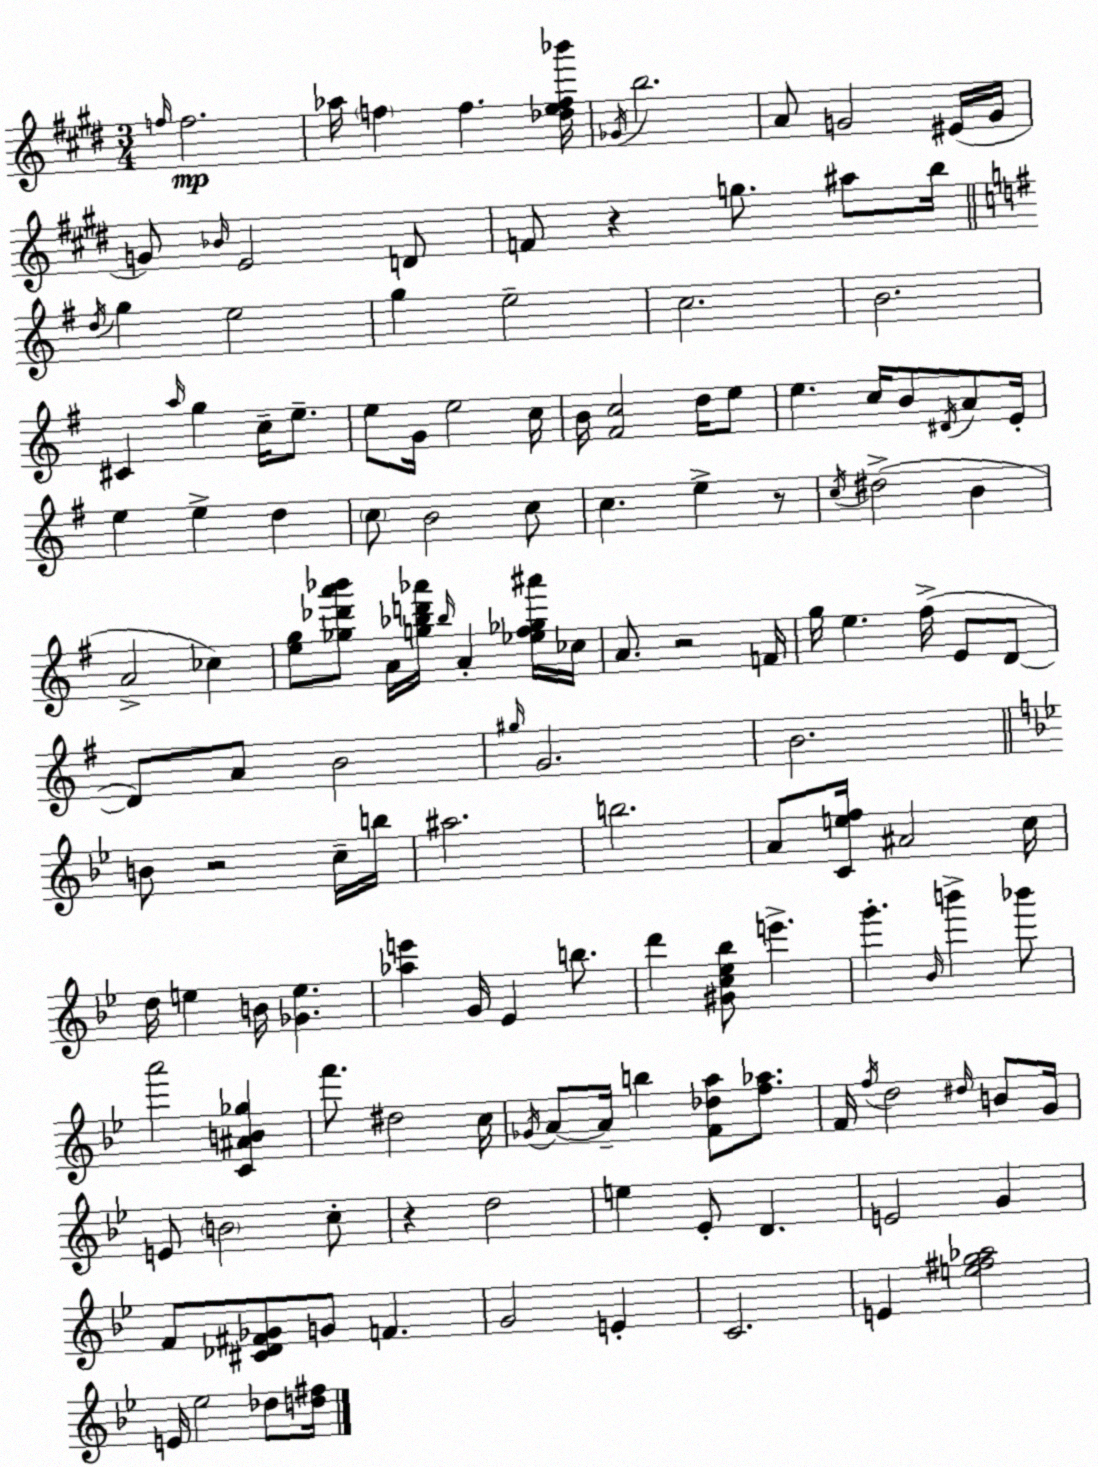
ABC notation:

X:1
T:
M:3/4
L:1/8
K:E
{=f/2} !mp!=f6 | _a/2 =f2 =f3 [_de=f_b']/2 | {/_G/2} b6 | A =G4 (^E/2 =G/2 |
=G) {_B/2} E4 =D | =F z2 =g3/2 ^a b/2 ||
K:Em
{/d/2} g2 e4 | g2 !tenuto!e4 | c6 | B6 |
^C2 {a/2} g2 !tenuto!=c/2 !tenuto!e3/2 | e G/2 e4 c/2 | B/2 [Fc]4 d/2 e | e3 c/2 B {/^D/2} A .E/2 |
e2 !accent!e2 d2 | c B4 c | c3 !accent!e2 z | {/c/2} (!accent!^d4 B2 |
!accent!A4 _c2) | [eg] [_g_d'a'_b'] A/2 [=g_b=d'_a']/2 {_b/2} .=A2 [_ef_g^a']/2 _c/2 | A3/2 z4 =F/2 | g/2 e3 (!accent!f/2 E D- |
D) A B4 | {^g/2} =G6 | B6 ||
K:Bb
=B z4 !tenuto!c/2 =b/2 | ^a6 | =b6 | A [C=ef]/2 ^A4 c/2 |
d/2 =e2 =B/2 [_G=e]3 | [_a=e']2 G/2 _E2 =b3/2 | d'2 [^Gceb] !accent!=e'3 | .g'3 {B/2} !accent!=b'2 _b' |
a'4 [C^A=B_g]2 | f'3/2 ^d4 c/2 | {/_G/2} A- !tenuto!A/2 =b2 [F_da] [f_a]3/2 | F/2 {/f/2} d4 {^d/2} =B G/2 |
=E =B4 .c | z2 d4 | =e2 ._E D3 | =E4 G2 |
F [^C_D^F_G] =G =F3 | G4 .=E2 | C6 | =E2 [=e^fg_a]4 |
=E/2 _e4 _d [=d^f]/2 |]